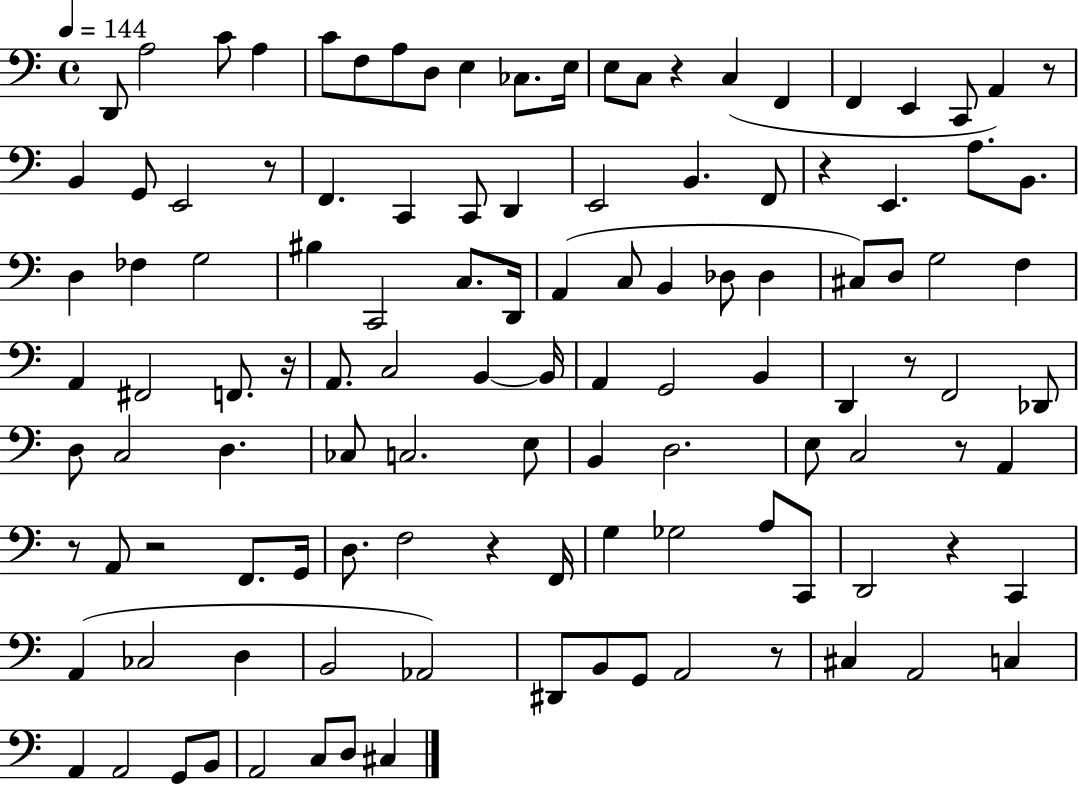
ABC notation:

X:1
T:
M:C
L:1/8
Q:1/4=144
K:C clef=bass
D,, A,4 C A,2 | C F, A, D, E,2 _C,3/2 E,/2 | E, C, z2 (C,2 F,,2 | F,,2 E,,2 C,, A,,2) z |
B,,2 G,, E,,4 z | F,,3 C,,2 C,, D,,2 | E,,4 B,,3 F,, | z2 E,,3 A,3/2 B,,3/2 |
D,2 _F,2 G,4 | ^B,2 C,,4 C,3/2 D,,/2 | (A,,2 C, B,,2 _D, _D,2 | ^C,) D, G,4 F,2 |
A,,2 ^F,,4 =F,,3/2 z/2 | A,,3/2 C,4 B,,2- B,,/2 | A,,2 G,,4 B,,2 | D,,2 z F,,4 _D,, |
D, C,4 D,3 | _C, =C,6 E, | B,,2 D,6 | E, C,4 z A,,2 |
z A,, z4 F,,3/2 G,,/2 | D,3/2 F,4 z2 F,,/2 | G,2 _G,4 A, C,, | D,,4 z2 C,,2 |
(A,,2 _C,4 D,2 | B,,4 _A,,4) | ^D,, B,, G,, A,,4 z | ^C,2 A,,4 =C,2 |
A,,2 A,,4 G,, B,, | A,,4 C, D, ^C,2 |]